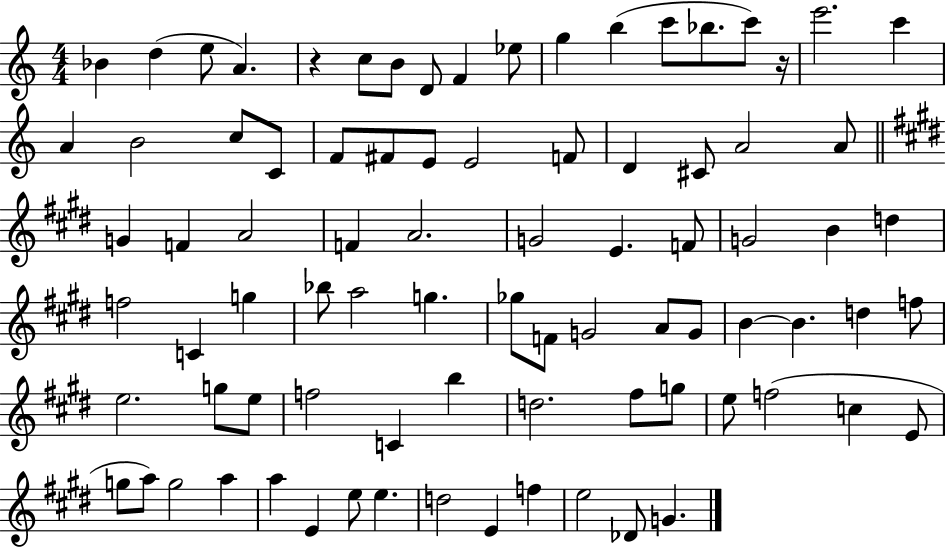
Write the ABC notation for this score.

X:1
T:
M:4/4
L:1/8
K:C
_B2 (d2 e A3) | z2 c B D F2 _e | g2 (b2 c' _b3/2 c') z/2 | e'6 c'2 |
A2 B4 c C | F ^F E E4 =F | D2 ^C A4 A ||
K:E
=G2 =F2 A4 | =F2 A6 | =G4 E3 =F | =G4 B2 =d2 |
=f4 =C2 =g2 | _b a4 =g3 | _g =F =G4 A =G | B2- B3 =d2 =f |
e6 =g e | =f4 =C2 b2 | =d6 f =g | e (=f4 =c2 E |
=g a) =g4 a2 | a2 E2 e e3 | =d4 E2 =f2 | e4 _D =G3 |]